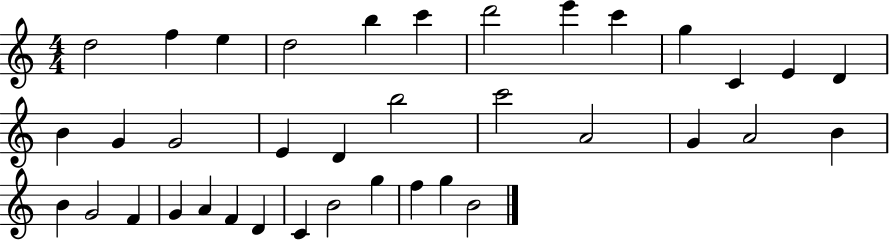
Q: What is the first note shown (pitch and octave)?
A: D5